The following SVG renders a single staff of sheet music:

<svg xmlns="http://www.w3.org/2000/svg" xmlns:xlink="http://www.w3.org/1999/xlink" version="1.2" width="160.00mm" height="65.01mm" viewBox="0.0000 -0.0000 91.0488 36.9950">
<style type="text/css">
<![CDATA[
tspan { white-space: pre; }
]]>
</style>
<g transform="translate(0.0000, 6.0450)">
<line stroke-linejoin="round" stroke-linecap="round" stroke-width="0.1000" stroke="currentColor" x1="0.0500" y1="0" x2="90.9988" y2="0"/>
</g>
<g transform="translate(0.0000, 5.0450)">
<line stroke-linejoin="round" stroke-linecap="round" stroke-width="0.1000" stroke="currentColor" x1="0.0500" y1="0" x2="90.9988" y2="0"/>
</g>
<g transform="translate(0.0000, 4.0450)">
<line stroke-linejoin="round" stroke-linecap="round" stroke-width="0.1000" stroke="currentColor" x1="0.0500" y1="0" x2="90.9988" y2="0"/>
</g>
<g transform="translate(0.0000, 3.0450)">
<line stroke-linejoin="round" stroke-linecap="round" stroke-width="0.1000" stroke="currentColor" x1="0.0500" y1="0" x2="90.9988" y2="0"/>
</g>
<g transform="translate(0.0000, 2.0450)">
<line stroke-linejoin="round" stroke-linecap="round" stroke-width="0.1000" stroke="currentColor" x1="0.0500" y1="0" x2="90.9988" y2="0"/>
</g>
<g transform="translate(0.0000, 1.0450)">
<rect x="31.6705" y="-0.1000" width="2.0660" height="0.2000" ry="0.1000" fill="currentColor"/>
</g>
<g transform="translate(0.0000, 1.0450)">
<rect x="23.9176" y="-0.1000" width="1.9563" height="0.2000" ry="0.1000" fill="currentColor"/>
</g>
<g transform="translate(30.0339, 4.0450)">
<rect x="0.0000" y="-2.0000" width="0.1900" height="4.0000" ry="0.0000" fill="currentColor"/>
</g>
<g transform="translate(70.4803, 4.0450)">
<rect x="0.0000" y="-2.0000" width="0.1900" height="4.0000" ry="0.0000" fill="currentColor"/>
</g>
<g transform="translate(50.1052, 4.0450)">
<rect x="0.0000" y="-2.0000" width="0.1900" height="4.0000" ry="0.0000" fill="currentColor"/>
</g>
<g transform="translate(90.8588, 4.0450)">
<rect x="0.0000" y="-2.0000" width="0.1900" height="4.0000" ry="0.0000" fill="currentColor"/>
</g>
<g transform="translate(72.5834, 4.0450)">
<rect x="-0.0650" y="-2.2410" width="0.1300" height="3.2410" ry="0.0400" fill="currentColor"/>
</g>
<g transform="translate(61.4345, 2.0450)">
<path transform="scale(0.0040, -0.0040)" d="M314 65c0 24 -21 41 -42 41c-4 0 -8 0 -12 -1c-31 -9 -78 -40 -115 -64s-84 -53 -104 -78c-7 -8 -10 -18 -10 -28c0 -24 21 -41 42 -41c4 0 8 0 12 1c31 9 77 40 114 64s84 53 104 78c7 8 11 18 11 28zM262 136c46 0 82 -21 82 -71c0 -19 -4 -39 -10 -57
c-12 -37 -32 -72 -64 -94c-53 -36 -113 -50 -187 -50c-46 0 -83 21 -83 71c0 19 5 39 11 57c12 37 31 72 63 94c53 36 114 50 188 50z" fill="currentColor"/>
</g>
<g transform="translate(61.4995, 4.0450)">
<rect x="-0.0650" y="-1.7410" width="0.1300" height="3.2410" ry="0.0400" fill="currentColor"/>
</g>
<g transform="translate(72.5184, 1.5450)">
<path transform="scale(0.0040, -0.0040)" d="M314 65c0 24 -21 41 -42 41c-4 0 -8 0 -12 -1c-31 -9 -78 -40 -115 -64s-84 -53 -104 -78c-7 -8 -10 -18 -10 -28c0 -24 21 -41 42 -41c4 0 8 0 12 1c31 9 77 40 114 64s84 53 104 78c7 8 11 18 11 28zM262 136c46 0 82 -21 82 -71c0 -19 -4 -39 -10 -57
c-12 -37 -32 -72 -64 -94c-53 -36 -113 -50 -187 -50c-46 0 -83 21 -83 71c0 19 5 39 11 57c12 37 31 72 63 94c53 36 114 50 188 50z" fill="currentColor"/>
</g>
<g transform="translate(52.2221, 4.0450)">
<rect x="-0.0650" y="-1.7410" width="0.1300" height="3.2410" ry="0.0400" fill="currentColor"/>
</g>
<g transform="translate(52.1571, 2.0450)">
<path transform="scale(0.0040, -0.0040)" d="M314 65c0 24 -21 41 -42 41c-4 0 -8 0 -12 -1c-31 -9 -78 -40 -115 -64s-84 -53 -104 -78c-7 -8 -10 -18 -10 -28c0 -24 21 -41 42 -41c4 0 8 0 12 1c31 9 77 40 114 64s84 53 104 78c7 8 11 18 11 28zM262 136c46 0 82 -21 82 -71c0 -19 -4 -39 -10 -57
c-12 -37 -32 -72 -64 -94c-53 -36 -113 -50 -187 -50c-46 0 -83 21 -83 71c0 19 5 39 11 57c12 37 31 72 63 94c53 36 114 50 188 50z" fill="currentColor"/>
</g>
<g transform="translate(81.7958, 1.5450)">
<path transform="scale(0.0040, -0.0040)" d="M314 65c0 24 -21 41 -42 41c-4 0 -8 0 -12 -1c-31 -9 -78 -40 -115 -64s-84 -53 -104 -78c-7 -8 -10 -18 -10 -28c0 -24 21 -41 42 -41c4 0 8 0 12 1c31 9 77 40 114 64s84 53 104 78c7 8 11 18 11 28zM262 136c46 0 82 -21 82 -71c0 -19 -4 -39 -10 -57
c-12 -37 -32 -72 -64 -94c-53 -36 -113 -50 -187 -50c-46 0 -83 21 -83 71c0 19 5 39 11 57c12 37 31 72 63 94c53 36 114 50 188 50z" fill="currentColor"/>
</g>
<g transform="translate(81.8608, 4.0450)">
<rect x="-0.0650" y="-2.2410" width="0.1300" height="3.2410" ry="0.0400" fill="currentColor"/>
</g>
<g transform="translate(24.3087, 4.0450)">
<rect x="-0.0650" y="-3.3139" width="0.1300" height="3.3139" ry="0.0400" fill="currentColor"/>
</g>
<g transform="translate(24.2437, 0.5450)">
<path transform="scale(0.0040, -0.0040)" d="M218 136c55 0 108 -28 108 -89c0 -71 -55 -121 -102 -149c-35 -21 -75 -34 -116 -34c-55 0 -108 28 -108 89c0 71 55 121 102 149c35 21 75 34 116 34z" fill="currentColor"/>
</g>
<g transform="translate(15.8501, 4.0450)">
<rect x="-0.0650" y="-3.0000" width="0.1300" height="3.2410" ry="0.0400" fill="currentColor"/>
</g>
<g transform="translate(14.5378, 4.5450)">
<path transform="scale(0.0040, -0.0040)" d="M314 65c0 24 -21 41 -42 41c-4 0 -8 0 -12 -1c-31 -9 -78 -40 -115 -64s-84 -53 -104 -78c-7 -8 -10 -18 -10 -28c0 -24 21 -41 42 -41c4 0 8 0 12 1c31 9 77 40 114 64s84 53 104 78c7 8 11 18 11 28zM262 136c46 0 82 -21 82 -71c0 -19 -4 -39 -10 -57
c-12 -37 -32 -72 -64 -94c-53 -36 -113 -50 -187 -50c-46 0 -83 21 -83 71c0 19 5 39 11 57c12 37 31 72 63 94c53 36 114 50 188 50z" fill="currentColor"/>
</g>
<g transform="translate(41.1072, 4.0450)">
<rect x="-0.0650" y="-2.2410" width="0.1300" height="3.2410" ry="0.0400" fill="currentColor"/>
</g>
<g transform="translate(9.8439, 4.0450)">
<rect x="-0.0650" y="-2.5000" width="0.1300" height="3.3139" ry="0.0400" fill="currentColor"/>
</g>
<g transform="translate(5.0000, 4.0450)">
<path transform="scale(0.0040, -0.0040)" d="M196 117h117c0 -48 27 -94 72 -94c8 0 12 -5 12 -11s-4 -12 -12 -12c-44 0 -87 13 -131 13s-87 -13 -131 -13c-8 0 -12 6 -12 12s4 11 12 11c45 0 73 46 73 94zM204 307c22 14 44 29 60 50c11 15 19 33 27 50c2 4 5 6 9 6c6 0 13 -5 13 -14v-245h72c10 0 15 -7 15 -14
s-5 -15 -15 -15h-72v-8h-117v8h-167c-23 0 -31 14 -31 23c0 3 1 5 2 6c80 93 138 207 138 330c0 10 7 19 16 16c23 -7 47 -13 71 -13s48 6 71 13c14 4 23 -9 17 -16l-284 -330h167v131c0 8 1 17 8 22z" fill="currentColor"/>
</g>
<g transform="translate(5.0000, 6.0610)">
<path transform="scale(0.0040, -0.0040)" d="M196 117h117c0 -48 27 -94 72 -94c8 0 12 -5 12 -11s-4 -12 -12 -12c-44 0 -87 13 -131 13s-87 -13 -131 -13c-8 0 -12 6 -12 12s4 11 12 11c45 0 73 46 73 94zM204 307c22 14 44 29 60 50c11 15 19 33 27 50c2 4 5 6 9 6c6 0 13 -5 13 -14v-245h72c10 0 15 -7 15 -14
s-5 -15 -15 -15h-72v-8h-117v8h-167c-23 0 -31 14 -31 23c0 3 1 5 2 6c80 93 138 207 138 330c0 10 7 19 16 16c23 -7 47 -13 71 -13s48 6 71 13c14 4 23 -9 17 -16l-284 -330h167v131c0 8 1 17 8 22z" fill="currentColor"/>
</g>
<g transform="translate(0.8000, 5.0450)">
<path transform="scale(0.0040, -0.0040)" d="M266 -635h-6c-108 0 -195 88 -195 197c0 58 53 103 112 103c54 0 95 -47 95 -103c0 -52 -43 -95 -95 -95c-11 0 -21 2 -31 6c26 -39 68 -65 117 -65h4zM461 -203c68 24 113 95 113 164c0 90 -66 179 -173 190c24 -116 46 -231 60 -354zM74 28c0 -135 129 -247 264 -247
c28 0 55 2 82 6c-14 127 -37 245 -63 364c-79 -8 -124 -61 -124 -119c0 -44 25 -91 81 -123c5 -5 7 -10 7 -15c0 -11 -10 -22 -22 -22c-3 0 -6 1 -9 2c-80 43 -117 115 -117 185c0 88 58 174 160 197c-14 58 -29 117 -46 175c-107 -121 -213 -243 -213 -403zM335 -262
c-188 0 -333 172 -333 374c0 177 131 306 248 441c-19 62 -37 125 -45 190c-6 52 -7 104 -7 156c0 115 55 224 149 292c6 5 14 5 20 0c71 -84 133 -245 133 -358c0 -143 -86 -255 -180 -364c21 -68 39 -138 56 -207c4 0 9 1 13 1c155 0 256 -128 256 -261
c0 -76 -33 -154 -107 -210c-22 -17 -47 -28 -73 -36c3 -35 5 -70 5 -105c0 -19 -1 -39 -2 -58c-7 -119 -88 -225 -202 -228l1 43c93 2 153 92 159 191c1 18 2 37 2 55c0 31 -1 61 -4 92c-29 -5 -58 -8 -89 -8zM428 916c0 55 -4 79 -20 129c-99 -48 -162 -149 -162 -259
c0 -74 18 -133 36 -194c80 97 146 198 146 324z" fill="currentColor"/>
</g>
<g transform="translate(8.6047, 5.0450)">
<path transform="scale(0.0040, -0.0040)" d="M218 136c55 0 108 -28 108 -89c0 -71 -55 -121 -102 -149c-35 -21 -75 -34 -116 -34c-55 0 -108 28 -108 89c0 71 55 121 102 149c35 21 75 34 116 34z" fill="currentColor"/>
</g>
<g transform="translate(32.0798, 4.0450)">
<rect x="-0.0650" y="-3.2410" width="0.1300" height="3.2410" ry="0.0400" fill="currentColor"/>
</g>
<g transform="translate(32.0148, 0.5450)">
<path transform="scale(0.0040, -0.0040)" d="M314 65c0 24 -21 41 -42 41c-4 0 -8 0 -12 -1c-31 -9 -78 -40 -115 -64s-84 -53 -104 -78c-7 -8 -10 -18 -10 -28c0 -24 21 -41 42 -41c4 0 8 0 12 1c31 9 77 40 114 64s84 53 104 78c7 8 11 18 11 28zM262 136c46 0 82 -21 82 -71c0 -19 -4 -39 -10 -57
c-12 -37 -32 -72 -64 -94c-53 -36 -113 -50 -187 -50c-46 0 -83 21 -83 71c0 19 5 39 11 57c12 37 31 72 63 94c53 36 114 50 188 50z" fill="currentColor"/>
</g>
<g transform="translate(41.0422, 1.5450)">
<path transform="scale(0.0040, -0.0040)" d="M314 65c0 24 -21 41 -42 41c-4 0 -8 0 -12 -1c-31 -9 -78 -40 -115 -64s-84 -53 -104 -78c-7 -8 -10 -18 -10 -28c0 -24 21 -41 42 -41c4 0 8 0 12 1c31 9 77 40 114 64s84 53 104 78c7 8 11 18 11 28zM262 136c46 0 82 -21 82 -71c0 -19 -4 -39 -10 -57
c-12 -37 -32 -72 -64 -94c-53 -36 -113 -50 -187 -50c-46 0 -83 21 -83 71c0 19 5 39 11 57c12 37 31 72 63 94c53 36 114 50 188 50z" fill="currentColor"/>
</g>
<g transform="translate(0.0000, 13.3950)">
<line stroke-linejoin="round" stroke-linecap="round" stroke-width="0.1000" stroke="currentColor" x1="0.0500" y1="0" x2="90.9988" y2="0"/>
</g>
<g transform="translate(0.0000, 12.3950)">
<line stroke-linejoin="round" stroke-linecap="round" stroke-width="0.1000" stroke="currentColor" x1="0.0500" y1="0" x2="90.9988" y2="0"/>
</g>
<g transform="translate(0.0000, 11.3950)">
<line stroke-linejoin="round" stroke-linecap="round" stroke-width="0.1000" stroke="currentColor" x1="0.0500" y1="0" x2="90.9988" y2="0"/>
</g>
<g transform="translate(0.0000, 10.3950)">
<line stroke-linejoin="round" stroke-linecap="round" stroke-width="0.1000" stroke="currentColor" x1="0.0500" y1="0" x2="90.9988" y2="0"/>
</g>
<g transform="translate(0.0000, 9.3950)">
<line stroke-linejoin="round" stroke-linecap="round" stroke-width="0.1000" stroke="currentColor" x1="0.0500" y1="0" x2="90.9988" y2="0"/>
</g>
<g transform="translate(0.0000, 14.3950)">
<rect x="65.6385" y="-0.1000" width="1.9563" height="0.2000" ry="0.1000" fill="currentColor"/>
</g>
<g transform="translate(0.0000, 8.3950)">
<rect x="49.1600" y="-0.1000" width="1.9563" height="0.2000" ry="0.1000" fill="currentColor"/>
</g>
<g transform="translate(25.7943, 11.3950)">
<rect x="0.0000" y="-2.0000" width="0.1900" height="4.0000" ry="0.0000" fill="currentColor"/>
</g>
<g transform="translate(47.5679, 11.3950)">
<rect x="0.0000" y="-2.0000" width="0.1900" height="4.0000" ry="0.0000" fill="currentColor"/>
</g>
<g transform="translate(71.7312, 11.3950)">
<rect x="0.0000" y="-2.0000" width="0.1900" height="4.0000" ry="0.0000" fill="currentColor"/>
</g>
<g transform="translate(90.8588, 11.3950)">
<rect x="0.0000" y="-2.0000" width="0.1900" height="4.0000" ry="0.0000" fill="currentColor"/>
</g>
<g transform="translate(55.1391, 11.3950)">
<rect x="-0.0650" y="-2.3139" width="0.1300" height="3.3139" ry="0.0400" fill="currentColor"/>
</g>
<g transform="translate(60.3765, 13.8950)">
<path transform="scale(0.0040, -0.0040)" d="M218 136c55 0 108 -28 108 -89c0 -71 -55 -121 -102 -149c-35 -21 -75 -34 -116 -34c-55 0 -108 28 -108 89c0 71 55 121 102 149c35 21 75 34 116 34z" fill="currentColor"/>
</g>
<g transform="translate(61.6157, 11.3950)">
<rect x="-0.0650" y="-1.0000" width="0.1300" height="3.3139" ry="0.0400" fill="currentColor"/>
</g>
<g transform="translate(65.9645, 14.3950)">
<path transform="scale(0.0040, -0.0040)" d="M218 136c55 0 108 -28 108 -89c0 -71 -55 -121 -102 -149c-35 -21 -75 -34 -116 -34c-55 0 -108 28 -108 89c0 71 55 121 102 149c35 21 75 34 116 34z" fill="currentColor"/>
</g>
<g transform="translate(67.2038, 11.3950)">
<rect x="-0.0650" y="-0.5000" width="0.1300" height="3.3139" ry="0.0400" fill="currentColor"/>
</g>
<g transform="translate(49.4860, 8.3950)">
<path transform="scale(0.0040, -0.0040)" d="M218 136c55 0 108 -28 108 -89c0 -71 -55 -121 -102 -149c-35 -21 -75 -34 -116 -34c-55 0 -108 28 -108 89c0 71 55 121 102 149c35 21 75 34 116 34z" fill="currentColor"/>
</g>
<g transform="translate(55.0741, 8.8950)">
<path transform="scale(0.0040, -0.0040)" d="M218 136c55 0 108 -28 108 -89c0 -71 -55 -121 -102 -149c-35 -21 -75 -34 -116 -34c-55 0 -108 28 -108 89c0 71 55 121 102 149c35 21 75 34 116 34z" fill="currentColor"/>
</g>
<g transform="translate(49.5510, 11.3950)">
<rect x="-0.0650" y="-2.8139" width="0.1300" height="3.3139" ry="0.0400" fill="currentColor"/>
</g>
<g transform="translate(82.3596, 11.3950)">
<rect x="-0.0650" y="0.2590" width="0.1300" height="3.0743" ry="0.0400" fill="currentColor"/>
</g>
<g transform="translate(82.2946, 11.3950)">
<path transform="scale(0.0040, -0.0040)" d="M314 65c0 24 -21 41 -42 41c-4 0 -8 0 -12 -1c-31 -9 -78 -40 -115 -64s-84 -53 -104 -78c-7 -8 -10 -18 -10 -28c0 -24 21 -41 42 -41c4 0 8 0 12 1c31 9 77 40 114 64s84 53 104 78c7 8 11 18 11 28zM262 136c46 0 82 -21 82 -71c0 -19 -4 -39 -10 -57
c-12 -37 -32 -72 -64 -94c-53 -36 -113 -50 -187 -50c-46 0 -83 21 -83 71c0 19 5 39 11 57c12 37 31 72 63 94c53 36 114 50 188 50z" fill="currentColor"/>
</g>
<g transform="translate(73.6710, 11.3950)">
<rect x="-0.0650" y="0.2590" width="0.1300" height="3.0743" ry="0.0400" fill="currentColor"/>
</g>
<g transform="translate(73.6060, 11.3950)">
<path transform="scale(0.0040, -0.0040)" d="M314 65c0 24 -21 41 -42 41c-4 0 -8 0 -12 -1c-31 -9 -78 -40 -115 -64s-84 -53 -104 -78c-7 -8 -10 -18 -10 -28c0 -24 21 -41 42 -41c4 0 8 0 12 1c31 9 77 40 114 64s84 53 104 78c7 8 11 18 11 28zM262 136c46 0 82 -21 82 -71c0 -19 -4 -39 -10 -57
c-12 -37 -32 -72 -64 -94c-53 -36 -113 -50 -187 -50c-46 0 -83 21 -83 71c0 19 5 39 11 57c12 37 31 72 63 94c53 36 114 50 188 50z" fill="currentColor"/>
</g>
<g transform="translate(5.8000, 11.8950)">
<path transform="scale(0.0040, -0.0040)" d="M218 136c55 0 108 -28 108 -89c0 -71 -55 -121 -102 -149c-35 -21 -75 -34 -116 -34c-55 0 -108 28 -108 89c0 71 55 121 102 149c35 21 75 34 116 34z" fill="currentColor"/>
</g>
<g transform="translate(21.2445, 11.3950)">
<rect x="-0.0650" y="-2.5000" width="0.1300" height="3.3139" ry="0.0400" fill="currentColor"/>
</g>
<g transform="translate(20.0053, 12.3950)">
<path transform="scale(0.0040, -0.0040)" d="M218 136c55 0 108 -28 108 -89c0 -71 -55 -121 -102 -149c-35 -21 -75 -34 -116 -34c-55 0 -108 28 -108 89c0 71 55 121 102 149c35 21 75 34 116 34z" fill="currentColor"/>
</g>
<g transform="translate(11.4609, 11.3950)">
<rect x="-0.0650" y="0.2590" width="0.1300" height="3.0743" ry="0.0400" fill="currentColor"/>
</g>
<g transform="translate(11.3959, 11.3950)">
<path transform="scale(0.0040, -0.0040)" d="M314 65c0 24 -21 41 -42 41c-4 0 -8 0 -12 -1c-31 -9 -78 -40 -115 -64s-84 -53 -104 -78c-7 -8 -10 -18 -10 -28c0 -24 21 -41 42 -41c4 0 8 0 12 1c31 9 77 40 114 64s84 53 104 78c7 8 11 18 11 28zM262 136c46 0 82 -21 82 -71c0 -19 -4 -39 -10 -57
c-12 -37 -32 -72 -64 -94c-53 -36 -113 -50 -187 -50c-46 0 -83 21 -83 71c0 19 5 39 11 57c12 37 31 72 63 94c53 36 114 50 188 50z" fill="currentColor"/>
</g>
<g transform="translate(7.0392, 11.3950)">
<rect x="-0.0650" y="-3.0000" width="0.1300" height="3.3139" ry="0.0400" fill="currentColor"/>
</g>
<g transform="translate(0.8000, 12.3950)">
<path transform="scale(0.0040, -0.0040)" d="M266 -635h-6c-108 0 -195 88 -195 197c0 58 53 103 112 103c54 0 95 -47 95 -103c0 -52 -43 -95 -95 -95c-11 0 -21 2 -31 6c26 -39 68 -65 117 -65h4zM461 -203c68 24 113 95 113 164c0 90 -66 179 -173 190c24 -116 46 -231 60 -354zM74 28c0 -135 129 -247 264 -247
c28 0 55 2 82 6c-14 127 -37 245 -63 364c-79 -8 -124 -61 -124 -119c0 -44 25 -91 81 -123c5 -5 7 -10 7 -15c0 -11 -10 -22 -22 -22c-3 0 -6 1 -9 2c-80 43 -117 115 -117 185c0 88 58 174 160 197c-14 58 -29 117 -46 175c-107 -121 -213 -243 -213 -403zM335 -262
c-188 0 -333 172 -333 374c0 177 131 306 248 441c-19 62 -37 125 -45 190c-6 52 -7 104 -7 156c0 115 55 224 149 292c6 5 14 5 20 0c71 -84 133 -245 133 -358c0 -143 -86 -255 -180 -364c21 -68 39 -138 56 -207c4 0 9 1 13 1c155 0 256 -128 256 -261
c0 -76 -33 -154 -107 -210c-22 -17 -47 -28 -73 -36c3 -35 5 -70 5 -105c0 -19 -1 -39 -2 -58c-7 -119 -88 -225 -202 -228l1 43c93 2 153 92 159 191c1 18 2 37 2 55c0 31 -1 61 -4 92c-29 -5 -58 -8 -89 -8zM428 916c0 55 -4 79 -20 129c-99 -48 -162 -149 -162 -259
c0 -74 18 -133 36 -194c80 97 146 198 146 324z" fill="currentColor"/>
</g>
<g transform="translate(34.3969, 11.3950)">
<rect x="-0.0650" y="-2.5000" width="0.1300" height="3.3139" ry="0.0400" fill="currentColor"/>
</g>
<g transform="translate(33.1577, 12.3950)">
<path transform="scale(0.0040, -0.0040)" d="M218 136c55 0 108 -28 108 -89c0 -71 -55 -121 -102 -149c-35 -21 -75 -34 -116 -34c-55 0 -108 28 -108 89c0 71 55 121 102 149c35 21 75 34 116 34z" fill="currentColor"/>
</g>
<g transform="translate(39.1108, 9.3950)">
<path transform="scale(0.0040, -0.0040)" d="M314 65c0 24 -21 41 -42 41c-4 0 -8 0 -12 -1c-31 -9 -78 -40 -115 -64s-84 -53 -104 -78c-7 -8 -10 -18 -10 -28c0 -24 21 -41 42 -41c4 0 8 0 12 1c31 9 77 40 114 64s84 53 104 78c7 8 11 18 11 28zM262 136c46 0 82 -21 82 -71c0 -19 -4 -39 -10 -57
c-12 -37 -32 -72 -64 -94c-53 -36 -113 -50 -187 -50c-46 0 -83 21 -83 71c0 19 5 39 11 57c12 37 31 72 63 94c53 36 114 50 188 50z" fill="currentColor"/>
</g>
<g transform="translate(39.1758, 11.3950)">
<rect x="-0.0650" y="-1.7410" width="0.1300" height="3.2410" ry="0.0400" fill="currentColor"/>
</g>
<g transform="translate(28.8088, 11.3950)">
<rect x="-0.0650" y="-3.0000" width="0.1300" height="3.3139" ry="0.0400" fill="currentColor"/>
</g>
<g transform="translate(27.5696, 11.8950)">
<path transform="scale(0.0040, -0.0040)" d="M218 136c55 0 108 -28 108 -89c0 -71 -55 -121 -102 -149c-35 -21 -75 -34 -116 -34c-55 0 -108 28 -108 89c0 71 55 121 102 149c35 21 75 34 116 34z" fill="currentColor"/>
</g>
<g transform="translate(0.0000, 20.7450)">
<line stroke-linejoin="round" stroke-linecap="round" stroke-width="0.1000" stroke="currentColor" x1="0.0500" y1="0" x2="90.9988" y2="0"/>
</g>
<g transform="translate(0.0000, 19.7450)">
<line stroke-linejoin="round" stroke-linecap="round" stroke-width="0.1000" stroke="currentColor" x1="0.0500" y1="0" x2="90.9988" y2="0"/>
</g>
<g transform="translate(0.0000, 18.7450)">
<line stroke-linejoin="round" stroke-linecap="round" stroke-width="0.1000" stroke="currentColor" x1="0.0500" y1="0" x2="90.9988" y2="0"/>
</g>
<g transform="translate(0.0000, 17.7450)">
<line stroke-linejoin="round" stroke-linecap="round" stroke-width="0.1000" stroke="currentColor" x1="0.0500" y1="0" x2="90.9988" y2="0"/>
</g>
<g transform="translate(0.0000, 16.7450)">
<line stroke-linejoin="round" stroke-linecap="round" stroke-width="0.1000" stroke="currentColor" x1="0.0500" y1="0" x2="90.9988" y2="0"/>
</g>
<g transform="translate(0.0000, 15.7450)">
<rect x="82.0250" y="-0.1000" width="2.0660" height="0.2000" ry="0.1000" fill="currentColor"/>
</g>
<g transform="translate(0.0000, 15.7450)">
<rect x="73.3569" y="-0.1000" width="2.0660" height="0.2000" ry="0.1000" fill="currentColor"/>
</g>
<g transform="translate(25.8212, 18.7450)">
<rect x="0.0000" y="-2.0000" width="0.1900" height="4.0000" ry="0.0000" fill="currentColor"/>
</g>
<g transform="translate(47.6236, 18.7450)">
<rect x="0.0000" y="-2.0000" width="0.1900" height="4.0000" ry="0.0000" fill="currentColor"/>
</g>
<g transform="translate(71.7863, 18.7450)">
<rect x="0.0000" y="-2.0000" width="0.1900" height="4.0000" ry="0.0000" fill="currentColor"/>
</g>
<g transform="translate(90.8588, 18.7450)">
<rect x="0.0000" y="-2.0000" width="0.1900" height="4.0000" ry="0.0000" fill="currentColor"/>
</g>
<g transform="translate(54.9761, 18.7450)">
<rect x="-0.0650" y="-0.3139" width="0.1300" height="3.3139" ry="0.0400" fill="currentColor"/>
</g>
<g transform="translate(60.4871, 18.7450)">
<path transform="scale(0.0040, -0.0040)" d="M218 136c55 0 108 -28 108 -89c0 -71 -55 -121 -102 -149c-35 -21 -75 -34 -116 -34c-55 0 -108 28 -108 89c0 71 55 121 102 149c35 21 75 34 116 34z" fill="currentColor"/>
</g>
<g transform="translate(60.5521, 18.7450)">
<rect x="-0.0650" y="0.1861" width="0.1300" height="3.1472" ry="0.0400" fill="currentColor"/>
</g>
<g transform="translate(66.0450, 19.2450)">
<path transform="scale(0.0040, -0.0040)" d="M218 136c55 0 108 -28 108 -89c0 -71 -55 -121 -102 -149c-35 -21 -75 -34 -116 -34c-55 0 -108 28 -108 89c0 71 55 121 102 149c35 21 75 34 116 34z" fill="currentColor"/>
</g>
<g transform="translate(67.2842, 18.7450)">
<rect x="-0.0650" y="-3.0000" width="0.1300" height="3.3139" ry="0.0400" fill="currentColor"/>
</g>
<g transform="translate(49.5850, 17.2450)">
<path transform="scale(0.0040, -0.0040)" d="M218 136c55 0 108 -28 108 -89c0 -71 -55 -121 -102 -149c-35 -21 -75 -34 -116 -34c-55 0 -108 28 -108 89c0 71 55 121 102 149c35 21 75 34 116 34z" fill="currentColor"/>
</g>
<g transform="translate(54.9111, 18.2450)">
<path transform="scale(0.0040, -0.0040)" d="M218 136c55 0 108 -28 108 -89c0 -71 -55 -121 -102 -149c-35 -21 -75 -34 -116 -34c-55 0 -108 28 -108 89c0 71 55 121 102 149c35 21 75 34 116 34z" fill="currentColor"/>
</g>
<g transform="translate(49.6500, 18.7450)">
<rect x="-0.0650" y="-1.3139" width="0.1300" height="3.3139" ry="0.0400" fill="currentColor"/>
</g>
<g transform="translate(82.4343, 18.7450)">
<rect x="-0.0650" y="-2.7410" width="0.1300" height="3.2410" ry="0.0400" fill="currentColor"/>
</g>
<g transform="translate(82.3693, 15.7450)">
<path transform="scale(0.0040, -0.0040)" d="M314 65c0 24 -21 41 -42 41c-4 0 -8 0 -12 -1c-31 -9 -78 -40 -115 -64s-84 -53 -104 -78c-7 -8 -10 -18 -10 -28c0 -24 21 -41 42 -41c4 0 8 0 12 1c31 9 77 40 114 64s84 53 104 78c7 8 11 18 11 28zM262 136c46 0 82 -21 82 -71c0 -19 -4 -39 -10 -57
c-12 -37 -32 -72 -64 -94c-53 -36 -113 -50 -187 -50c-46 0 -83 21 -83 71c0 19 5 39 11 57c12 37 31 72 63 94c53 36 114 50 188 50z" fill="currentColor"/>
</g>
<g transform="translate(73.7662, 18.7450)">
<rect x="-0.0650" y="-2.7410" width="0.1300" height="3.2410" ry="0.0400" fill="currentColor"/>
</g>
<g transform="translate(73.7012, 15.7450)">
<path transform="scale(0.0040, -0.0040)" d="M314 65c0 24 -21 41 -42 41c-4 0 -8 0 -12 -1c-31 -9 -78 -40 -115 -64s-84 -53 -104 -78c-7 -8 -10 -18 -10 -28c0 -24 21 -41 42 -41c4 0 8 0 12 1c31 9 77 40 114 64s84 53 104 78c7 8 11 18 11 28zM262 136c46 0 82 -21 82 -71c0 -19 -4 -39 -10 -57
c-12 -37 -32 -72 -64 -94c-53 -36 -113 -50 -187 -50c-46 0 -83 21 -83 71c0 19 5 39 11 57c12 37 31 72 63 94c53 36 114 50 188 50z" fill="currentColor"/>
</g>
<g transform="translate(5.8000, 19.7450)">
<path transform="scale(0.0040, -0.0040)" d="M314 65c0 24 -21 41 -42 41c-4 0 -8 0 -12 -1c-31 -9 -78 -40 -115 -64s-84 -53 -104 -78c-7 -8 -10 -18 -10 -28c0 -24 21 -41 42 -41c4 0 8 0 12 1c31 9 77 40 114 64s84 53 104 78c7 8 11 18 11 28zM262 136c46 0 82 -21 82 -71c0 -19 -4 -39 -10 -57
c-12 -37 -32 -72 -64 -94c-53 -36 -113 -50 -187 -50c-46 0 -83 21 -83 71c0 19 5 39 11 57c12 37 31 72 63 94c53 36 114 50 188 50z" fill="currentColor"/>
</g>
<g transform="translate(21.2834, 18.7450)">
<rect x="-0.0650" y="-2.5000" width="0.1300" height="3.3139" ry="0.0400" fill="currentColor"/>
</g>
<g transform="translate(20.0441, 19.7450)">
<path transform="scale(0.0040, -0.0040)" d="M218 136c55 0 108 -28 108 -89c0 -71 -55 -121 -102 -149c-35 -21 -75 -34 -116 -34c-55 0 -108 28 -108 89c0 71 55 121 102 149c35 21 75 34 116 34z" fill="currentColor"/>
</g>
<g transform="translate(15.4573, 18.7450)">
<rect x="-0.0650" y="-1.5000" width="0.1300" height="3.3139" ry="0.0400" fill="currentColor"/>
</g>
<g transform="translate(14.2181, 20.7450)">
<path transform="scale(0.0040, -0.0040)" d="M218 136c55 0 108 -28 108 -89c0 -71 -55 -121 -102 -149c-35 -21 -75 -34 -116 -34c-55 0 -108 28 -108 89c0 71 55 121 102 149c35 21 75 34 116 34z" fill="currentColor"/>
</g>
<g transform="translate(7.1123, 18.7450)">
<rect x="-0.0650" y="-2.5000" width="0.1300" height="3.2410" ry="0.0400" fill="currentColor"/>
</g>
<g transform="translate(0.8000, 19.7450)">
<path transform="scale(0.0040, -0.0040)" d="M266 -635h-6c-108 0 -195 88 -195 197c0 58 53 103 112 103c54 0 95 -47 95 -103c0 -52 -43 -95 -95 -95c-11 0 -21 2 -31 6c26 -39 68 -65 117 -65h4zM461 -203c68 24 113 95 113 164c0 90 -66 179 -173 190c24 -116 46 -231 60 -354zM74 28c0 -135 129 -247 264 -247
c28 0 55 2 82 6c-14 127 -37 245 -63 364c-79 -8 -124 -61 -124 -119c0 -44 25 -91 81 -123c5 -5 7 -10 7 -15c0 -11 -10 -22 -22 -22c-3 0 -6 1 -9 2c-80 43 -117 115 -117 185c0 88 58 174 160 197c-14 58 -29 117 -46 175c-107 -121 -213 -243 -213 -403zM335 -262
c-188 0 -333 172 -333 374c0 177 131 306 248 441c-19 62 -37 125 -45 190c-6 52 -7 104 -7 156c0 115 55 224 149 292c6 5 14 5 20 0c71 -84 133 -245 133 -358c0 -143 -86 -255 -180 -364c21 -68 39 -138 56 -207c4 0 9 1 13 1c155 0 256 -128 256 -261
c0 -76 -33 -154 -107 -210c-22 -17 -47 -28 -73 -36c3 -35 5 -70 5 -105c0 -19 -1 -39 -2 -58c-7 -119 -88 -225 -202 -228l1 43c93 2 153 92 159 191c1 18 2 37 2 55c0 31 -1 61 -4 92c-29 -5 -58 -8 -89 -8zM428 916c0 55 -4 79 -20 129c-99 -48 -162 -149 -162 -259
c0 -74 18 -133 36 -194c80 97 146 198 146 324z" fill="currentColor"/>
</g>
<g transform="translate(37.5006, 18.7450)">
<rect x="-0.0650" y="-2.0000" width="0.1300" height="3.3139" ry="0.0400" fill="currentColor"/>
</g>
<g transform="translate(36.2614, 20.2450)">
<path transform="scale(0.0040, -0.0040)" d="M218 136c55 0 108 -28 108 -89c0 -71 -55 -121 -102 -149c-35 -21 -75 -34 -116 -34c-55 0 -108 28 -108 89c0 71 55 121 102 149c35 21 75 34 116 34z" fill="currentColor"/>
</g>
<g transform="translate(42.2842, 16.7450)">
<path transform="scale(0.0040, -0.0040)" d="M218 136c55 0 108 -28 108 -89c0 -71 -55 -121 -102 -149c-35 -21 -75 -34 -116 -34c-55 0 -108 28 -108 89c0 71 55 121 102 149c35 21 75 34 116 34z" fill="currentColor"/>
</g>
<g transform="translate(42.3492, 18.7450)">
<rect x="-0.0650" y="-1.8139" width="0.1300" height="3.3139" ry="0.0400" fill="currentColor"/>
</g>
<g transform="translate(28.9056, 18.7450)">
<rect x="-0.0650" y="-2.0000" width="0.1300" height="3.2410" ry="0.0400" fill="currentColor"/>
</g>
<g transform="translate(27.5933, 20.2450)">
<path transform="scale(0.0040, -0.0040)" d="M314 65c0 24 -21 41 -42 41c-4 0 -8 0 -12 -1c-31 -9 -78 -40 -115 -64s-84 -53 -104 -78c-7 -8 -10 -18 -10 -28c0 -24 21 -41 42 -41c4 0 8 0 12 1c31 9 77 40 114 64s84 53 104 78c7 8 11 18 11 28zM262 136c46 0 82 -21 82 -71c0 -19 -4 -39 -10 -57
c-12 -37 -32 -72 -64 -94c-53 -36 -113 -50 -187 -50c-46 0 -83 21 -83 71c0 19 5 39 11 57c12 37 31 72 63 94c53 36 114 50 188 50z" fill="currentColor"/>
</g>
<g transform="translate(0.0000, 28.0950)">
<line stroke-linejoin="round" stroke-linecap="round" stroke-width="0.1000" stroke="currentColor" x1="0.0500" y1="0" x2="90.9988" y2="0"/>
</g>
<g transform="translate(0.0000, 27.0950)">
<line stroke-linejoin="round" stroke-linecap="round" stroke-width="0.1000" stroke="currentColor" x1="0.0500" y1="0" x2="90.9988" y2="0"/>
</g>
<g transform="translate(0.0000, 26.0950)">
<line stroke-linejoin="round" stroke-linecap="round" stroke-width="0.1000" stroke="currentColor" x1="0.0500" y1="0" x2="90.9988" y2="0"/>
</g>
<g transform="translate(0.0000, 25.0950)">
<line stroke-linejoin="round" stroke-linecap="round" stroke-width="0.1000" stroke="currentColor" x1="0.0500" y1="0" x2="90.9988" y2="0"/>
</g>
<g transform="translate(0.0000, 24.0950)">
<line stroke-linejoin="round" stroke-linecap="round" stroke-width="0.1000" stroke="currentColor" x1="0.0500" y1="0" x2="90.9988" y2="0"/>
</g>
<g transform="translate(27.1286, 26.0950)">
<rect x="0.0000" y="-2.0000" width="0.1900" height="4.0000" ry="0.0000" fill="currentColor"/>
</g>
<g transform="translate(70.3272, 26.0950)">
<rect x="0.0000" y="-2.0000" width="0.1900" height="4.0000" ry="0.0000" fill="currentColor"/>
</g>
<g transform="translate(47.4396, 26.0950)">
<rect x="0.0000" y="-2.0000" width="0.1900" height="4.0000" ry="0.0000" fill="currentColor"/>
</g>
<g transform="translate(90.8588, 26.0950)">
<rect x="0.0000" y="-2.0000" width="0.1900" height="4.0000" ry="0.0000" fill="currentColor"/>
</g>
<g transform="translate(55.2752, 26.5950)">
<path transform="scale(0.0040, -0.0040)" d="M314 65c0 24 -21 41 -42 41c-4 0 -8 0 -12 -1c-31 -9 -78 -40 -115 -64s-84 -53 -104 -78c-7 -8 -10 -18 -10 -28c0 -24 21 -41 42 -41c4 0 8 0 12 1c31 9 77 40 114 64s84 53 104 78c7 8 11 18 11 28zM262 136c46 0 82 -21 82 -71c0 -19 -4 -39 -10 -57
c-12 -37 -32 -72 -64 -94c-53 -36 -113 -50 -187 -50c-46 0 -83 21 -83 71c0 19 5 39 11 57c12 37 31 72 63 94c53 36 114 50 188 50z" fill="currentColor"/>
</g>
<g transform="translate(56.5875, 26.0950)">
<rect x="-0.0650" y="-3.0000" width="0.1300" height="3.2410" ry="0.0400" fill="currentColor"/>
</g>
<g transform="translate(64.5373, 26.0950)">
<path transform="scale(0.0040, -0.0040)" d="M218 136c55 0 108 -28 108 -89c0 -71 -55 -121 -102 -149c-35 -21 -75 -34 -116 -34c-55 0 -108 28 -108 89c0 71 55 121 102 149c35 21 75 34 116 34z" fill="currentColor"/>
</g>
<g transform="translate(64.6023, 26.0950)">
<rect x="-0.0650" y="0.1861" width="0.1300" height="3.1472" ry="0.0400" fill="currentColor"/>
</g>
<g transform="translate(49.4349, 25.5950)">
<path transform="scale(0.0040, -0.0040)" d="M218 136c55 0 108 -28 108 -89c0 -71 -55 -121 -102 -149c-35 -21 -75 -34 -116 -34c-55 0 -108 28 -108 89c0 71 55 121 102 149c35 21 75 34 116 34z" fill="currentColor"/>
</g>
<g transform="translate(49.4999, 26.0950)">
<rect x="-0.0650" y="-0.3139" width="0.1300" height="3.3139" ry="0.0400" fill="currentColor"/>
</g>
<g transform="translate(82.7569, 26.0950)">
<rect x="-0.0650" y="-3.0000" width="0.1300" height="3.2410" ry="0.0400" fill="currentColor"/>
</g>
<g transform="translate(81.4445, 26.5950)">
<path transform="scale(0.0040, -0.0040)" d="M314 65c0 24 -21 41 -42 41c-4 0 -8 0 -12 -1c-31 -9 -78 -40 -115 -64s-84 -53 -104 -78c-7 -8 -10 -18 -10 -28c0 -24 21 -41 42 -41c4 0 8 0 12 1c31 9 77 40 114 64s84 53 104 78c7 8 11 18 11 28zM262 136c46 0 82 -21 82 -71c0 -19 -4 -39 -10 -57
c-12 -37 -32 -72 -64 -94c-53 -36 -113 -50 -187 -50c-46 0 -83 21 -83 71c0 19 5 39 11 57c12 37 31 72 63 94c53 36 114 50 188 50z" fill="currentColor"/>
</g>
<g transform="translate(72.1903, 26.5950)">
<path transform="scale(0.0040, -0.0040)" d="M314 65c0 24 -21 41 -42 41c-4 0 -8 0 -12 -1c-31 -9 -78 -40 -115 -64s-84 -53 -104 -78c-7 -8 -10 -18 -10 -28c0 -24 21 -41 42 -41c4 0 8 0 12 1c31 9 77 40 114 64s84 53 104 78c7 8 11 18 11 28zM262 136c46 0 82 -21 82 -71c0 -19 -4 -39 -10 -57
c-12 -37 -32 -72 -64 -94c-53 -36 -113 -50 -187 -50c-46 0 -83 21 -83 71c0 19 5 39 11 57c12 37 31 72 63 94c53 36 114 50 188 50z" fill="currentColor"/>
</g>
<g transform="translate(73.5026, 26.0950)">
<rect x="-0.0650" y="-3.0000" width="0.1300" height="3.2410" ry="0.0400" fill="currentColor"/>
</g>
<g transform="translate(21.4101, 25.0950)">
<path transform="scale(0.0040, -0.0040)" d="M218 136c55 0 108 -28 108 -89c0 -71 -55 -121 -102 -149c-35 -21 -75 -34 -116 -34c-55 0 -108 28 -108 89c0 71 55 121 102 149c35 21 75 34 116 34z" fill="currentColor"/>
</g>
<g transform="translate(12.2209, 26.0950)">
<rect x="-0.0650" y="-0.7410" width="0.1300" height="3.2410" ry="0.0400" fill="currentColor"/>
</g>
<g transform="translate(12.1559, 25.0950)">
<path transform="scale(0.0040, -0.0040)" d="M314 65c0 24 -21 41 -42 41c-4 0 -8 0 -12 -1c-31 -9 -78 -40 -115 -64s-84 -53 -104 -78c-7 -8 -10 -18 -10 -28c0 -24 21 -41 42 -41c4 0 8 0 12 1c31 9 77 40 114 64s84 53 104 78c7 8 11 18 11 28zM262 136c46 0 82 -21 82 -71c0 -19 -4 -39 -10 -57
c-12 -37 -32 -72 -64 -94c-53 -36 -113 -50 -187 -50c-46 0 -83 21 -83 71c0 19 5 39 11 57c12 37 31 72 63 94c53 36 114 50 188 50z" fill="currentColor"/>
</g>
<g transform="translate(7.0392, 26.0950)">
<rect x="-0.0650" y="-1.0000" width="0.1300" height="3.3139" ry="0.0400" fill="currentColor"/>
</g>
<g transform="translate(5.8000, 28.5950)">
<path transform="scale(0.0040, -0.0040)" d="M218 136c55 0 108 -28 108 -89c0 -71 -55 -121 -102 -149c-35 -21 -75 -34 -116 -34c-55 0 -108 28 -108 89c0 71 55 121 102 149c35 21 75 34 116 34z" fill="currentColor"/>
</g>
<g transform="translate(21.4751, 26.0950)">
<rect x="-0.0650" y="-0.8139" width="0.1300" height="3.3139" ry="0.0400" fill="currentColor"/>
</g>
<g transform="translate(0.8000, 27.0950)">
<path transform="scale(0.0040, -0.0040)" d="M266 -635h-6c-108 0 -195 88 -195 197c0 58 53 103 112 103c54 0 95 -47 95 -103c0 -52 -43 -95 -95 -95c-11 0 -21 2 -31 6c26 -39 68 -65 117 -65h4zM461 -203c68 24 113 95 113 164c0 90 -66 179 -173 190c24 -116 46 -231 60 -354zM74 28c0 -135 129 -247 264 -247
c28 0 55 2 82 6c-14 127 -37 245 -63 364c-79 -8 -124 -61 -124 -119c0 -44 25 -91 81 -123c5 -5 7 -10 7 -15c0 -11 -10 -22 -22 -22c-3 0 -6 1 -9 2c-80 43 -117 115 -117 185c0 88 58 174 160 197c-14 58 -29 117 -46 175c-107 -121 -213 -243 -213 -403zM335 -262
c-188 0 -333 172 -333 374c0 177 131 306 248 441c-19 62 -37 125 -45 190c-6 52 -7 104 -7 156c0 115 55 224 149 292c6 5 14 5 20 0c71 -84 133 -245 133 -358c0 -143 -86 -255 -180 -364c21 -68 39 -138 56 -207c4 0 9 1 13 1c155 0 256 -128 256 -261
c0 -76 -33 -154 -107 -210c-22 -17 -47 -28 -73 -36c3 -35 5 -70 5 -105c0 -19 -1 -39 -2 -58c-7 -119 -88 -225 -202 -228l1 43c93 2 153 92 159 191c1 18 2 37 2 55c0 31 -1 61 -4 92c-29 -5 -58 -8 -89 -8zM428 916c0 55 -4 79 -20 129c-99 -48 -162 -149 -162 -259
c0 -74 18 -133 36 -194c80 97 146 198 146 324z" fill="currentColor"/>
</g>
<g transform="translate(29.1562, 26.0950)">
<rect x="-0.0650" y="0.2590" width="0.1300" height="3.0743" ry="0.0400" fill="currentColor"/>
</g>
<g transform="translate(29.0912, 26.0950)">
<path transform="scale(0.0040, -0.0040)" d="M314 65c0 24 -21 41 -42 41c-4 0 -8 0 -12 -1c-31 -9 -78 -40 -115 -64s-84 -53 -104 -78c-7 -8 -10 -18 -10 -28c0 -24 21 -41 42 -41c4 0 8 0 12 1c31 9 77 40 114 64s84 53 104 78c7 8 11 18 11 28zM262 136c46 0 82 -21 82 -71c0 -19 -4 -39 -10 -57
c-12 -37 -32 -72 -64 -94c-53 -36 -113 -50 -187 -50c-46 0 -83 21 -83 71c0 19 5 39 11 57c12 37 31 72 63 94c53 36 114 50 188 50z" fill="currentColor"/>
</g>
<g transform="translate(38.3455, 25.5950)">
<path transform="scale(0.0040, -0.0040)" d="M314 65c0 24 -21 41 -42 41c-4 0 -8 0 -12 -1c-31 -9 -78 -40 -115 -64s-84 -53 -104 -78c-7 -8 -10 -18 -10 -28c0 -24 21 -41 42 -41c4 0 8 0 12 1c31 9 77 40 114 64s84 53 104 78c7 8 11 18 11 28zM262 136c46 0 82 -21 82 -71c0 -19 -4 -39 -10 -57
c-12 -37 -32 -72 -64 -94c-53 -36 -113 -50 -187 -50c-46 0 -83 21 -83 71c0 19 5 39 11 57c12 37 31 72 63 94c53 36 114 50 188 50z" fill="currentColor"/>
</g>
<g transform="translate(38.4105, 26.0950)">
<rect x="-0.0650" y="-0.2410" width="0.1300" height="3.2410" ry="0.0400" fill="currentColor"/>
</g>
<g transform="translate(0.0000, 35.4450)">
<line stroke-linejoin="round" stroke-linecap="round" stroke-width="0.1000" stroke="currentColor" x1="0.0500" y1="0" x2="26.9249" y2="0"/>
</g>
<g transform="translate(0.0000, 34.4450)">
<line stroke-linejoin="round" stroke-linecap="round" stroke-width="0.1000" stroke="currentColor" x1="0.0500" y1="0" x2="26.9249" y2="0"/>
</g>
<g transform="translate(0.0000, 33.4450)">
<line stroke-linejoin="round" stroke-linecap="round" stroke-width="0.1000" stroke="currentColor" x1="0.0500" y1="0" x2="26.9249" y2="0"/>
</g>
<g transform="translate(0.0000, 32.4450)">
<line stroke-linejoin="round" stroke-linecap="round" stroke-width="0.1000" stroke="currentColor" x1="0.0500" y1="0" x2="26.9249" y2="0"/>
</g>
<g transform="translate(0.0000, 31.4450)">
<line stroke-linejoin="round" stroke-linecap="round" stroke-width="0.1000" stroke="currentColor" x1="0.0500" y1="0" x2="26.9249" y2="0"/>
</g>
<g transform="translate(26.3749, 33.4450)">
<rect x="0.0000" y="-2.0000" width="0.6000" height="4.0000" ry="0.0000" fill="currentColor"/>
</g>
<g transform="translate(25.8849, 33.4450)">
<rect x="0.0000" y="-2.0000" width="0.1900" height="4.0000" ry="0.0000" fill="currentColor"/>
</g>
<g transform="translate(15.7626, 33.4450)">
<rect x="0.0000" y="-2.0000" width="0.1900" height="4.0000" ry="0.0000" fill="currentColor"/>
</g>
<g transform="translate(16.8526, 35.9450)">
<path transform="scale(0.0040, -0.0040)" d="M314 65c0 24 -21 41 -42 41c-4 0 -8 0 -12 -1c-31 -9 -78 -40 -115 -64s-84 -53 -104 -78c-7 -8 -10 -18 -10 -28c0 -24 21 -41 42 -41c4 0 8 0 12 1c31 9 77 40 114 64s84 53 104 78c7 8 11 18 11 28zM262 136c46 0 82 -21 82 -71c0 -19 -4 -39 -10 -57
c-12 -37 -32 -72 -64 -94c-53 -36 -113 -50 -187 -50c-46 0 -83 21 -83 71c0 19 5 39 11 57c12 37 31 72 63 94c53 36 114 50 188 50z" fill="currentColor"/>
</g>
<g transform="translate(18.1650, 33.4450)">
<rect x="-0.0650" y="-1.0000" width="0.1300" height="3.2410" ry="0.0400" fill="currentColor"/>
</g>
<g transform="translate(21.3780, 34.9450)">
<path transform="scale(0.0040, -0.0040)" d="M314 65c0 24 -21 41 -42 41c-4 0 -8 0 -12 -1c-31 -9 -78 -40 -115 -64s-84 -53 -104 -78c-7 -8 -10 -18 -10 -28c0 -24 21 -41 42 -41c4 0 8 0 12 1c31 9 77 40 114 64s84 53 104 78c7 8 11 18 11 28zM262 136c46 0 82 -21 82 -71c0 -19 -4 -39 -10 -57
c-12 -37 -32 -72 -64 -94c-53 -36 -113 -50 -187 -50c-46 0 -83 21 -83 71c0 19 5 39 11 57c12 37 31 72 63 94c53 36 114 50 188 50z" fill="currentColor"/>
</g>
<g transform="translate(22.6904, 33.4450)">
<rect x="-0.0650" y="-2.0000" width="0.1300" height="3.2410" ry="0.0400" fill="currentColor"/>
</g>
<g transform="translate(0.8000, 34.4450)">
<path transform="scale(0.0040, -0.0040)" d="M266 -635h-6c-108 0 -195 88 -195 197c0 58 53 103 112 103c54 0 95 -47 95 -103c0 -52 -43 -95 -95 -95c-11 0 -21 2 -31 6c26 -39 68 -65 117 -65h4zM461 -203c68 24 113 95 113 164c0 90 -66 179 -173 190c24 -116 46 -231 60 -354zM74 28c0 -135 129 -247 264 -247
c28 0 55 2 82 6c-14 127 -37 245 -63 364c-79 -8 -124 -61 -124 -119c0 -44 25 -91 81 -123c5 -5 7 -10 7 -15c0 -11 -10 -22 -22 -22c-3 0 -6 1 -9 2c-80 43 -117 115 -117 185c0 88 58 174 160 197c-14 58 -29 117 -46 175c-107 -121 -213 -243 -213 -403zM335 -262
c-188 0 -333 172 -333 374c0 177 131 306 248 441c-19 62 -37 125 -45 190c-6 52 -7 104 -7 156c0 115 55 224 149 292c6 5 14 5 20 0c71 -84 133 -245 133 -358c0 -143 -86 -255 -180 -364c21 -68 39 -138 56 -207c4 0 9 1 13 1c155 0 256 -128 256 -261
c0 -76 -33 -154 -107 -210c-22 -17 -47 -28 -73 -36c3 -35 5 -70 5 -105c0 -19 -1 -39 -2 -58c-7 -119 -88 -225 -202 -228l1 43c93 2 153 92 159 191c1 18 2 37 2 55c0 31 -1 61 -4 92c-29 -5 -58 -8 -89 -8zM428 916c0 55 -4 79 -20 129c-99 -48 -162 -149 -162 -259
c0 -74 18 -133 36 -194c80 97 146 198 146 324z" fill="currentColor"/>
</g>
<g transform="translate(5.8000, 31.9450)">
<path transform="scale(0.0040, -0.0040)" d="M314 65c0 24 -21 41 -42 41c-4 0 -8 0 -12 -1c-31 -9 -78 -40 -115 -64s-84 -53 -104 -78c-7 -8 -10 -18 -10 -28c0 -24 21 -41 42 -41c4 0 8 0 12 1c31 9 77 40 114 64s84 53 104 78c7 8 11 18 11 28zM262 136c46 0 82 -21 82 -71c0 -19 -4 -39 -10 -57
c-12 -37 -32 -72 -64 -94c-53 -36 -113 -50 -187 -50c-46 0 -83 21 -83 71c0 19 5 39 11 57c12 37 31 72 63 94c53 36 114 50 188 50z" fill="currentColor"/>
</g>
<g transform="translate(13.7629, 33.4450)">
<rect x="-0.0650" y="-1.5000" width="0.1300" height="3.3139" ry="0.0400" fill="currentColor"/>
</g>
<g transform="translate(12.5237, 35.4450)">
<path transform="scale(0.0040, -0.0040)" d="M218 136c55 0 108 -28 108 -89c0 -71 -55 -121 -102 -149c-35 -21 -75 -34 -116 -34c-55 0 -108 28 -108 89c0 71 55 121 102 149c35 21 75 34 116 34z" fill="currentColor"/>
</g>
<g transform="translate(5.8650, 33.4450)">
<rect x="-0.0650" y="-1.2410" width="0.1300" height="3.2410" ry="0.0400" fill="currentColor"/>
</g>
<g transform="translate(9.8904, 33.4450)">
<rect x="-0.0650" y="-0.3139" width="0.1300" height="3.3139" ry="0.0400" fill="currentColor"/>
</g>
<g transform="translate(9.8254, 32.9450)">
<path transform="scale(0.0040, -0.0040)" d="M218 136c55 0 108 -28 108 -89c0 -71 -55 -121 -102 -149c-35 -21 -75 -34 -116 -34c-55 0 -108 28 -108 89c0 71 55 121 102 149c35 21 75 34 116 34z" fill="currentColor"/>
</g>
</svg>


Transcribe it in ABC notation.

X:1
T:
M:4/4
L:1/8
K:C
G2 A4 b2 | b4 g4 | f4 f4 | g4 g4 |
A2 B4 G2 | A2 G2 f4 | a2 g2 D2 C2 | B4 B4 |
G4 E2 G2 | F4 F2 f2 | e2 c2 B2 A2 | a4 a4 |
D2 d4 d2 | B4 c4 | c2 A4 B2 | A4 A4 |
e4 c2 E2 | D4 F4 |]